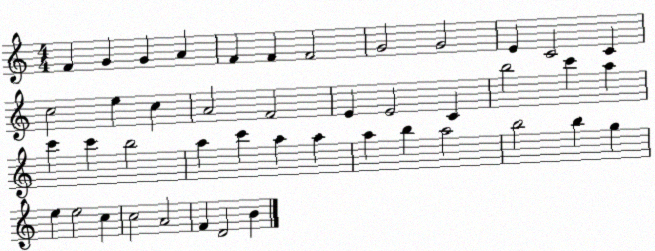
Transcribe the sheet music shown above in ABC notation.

X:1
T:
M:4/4
L:1/8
K:C
F2 G2 G2 A2 | F2 F2 F4 | G4 G4 | E2 C4 C2 |
c4 e2 c2 | A4 F4 | E2 E4 C2 | b4 c'2 a2 |
c'2 c'2 b4 | a2 c'2 a2 a2 | a2 b2 a4 | b4 b2 g2 |
e2 e4 c2 | c4 A4 | F2 D4 B2 |]